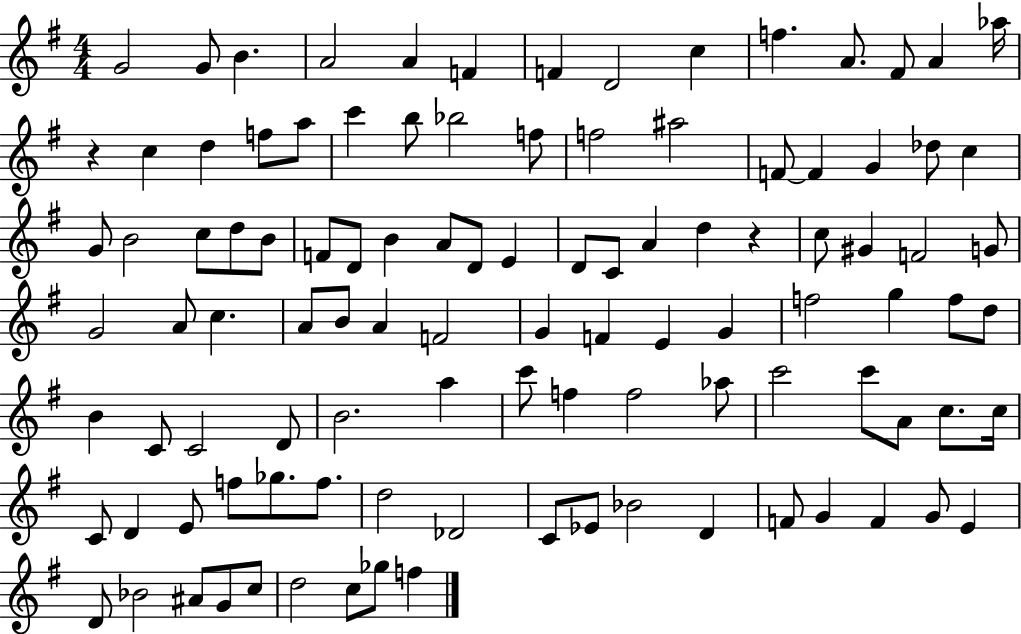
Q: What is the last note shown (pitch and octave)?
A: F5